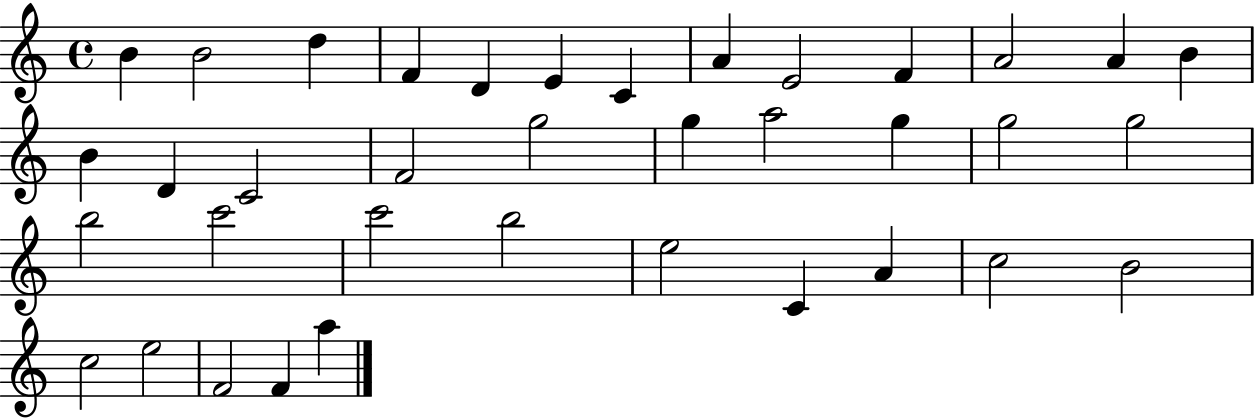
X:1
T:
M:C
L:1/8
K:C
B2 B4 d2 | F2 D2 E2 C2 | A2 E4 F2 | A4 A2 B2 |
B2 D2 C4 | F4 g4 | g2 a4 g2 | g4 g4 |
b4 c'4 | c'4 b4 | e4 C2 A2 | c4 B4 |
c4 e4 | F4 F2 a2 |]